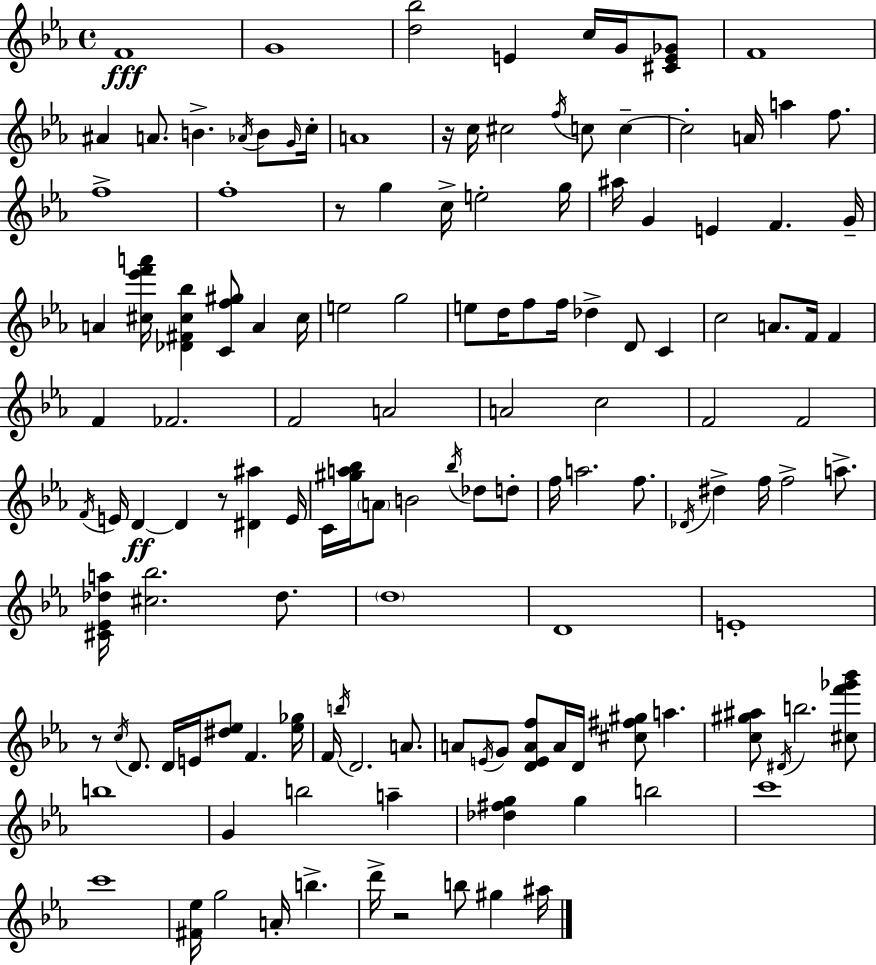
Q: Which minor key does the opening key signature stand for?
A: C minor